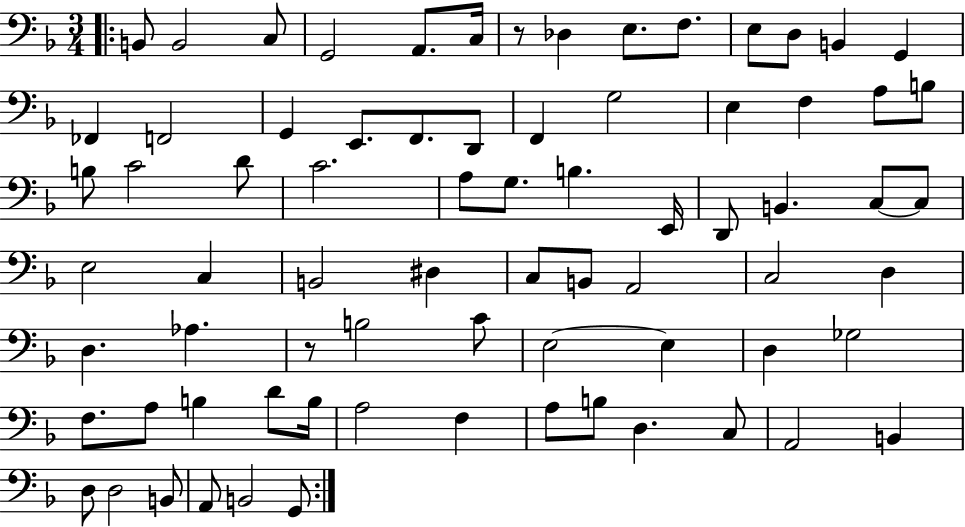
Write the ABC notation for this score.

X:1
T:
M:3/4
L:1/8
K:F clef=bass
|: =B,, =B,,4 C, | G,,4 A,,3/2 C,/2 | z _D,2 E,3/2 F,3/2 | E, D, =B,,2 G,,2 |
_F,,2 =F,,4 | G,,2 E,,3/2 F,,3/2 D,, | F,,2 G,4 | E,2 F,2 A, =B, |
=B, C4 D | C6 | A, G,3/2 =B,3 E,,/2 | D,, =B,,3 C,- C, |
E,4 C,2 | =B,,4 ^D,2 | C, =B,, A,,4 | C,4 D,2 |
D,3 _A,3 | z =B,4 C | E,4- E,2 | D,2 _G,4 |
F,3/2 A, =B,2 D =B,/2 | A,4 F,2 | A, =B, D,3 C, | A,,4 =B,,2 |
D, D,4 =B,, | A,, =B,,4 G,, :|